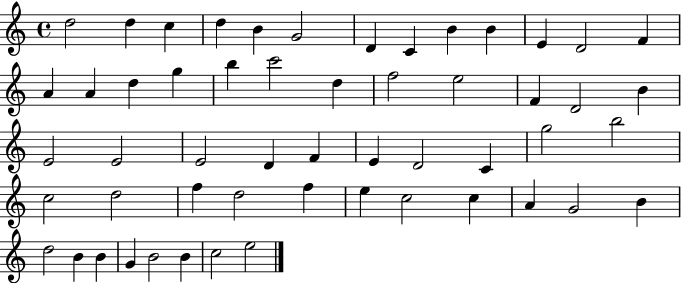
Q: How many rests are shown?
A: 0